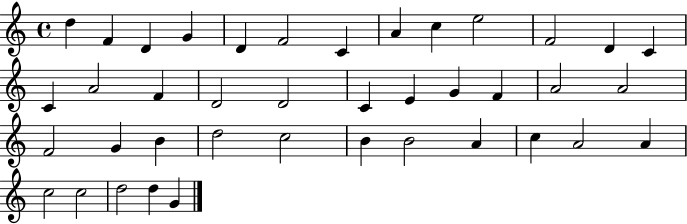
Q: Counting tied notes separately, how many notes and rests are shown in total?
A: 40